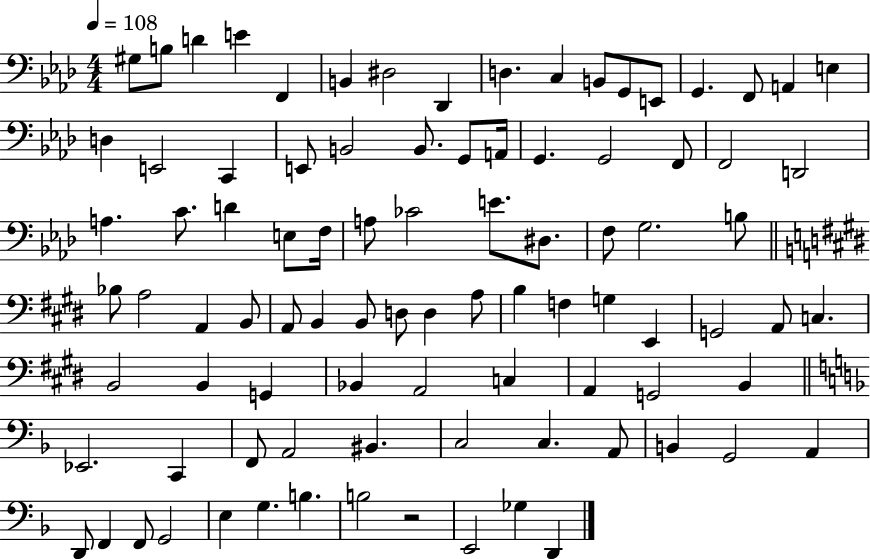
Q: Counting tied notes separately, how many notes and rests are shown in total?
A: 91